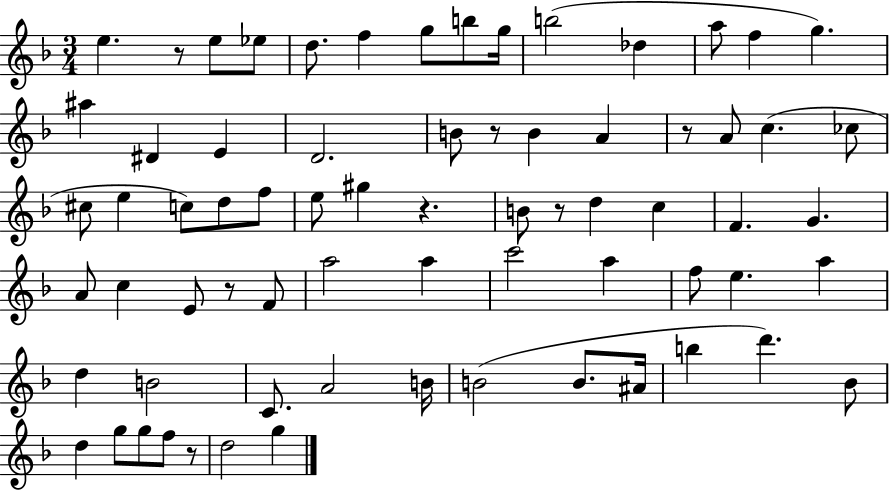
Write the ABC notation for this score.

X:1
T:
M:3/4
L:1/8
K:F
e3 z e _e | d3/2 f2 g =b g/2 | (=b4 _d2 | a f2 g3) |
^a2 ^D2 E2 | D6 | =B z =B2 A2 | z A (c3 _c |
^c e2 =c) d f | e ^g2 z3 | =B z d2 c2 | F3 G3 |
A c2 E z F | a4 a2 | c'4 a2 | f e3 a2 |
d2 =B4 | C3/2 A4 =B/2 | (=B4 =B3/2 ^A/2 | =b2 d'3) _B |
d2 g g f z | d4 g2 |]